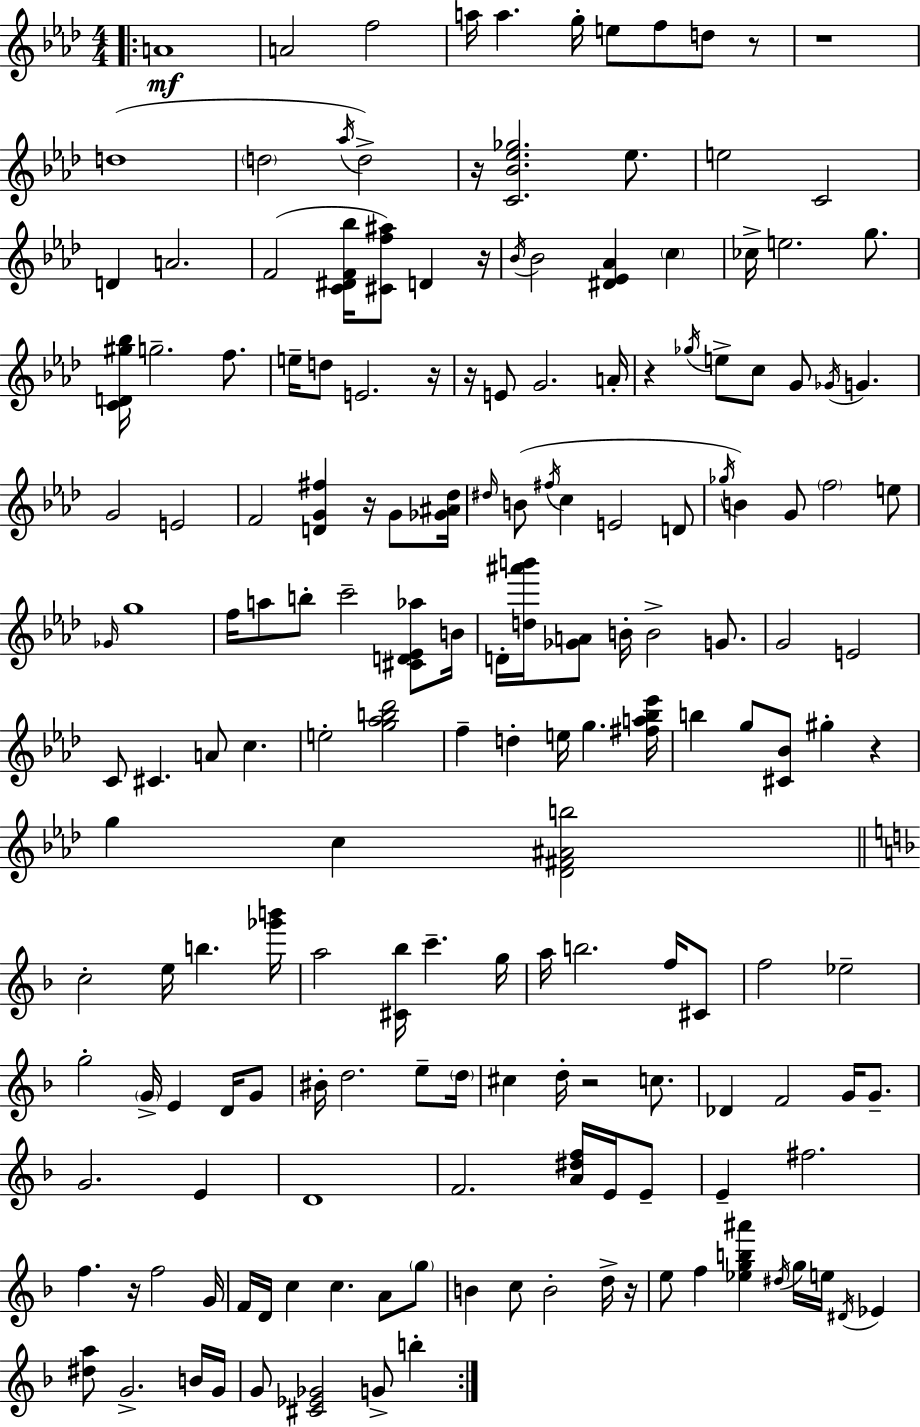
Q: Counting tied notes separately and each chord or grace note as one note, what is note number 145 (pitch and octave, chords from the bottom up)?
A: B4